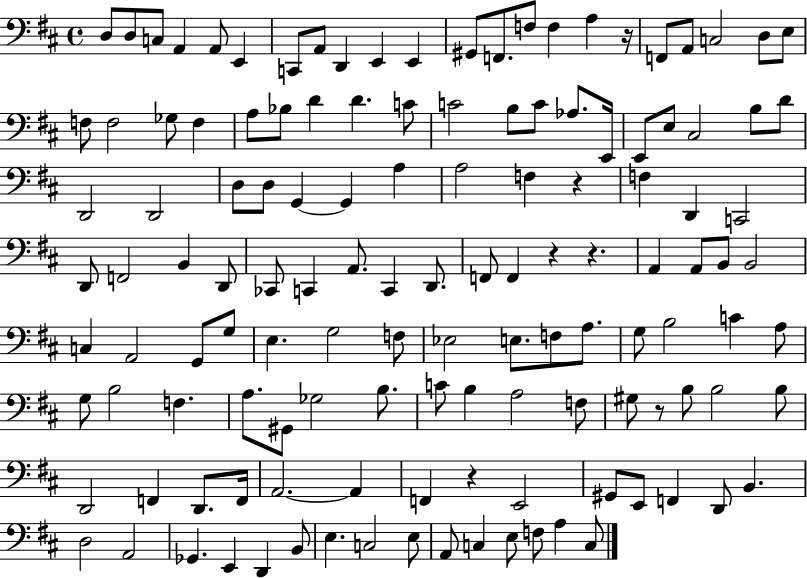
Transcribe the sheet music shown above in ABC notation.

X:1
T:
M:C
L:1/8
K:D clef=bass
D, D, =C, A,,2 A,, E,,2 | =C,, A,, D,,2 E,,2 E,,2 | ^G,, =F,,3/2 =F, =F,2 A,2 z/2 | =F,, A,, =C,4 D, E, |
=F, =F,4 _G, =F,2 | A, _B, D2 D3 =C | =C4 B, =C _A,3/2 E,,/2 | E,, E, C,4 B, D |
D,,4 D,,4 | D, D, G,,2- G,,2 A,2 | A,4 =F,2 z2 | =F,2 D,,2 =C,,4 |
D,, =F,,4 B,,2 D,, | _C,, =C,,2 A,,3/2 =C,,2 D,,3/2 | =F,, =F,,2 z2 z3 | A,,2 A,, B,, B,,4 |
=C,2 A,,4 G,, G, | E,3 G,4 =F, | _E,4 =E,3/2 =F, A,3/2 | G, B,4 =C2 A, |
G, B,4 =F,3 | A,3/2 ^G,, _G,4 B,3/2 | =C B,2 A,4 =F, | ^G, z B, B,4 B, |
D,,4 =F,,2 D,,3/2 =F,,/2 | A,,6- A,,2 | =F,,2 z2 E,,4 | ^G,, E,, =F,,2 D,, B,,3 |
D,4 A,,4 | _G,,3 E,,2 D,,2 B,, | E,3 =C,4 E, | A,, =C,2 E, =F, A,2 =C, |]